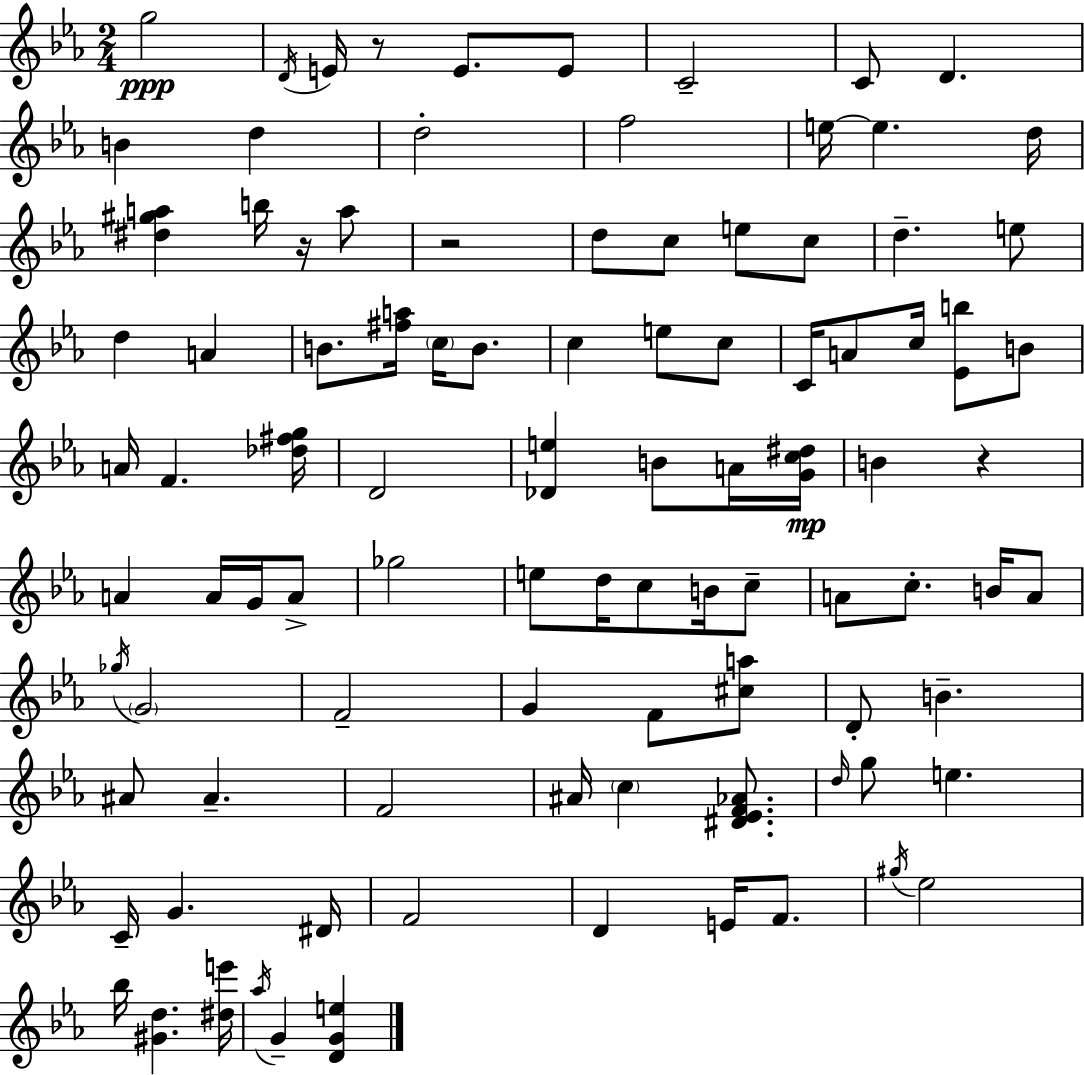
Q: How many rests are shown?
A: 4